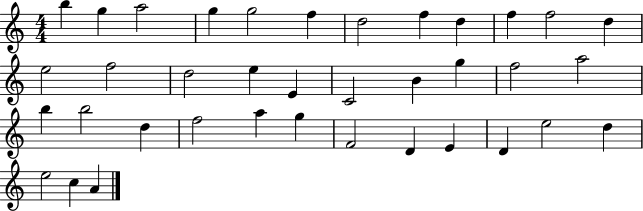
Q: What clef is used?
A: treble